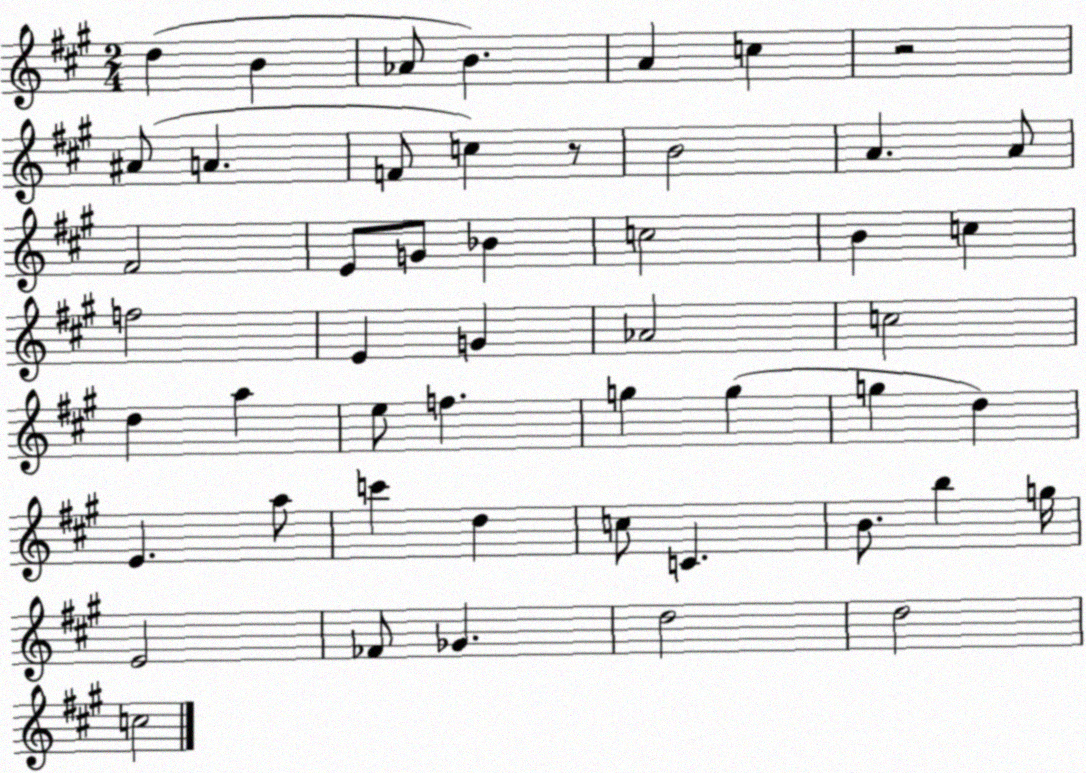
X:1
T:
M:2/4
L:1/8
K:A
(d2 B2 | _A B3) | A2 =c2 | z4 |
(^A =A3 | =F =c2) z | B4 | A3 A |
F4 | E =G _B2 | =c4 | B2 =c2 |
=f4 | E2 =G2 | _A4 | =c4 |
d2 a2 | e =f3 | =g2 (=g2 | =g2 d2) |
E3 a | =c'2 d2 | =c =C3 | B3/2 b2 =g/2 |
E4 | _F _G3 | d4 | d4 |
=c4 |]